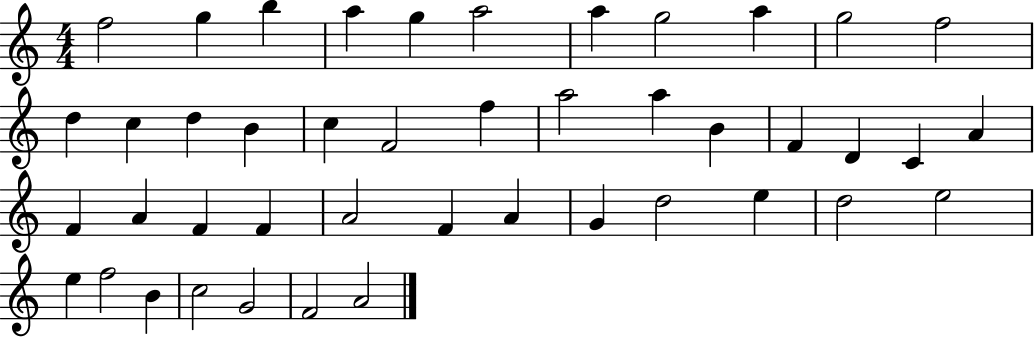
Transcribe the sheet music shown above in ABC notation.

X:1
T:
M:4/4
L:1/8
K:C
f4 g2 b2 | a2 g2 a4 | a2 g4 a2 | g4 f4 |
d2 c2 d2 B2 | c2 F4 f2 | a4 a2 B2 | F2 D2 C2 A2 |
F2 A2 F2 F2 | A4 F2 A2 | G2 d4 e2 | d4 e4 |
e2 f4 B2 | c4 G4 | F4 A4 |]